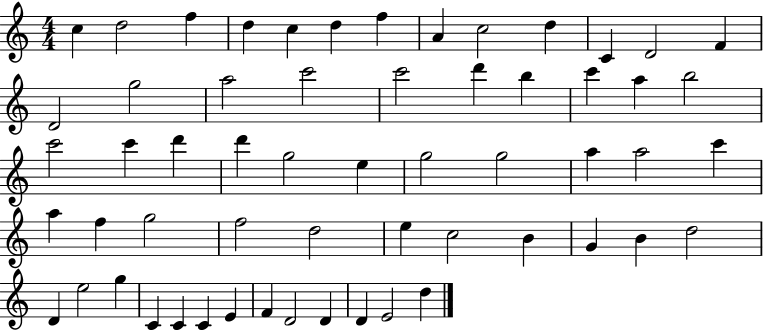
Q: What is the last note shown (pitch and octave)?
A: D5